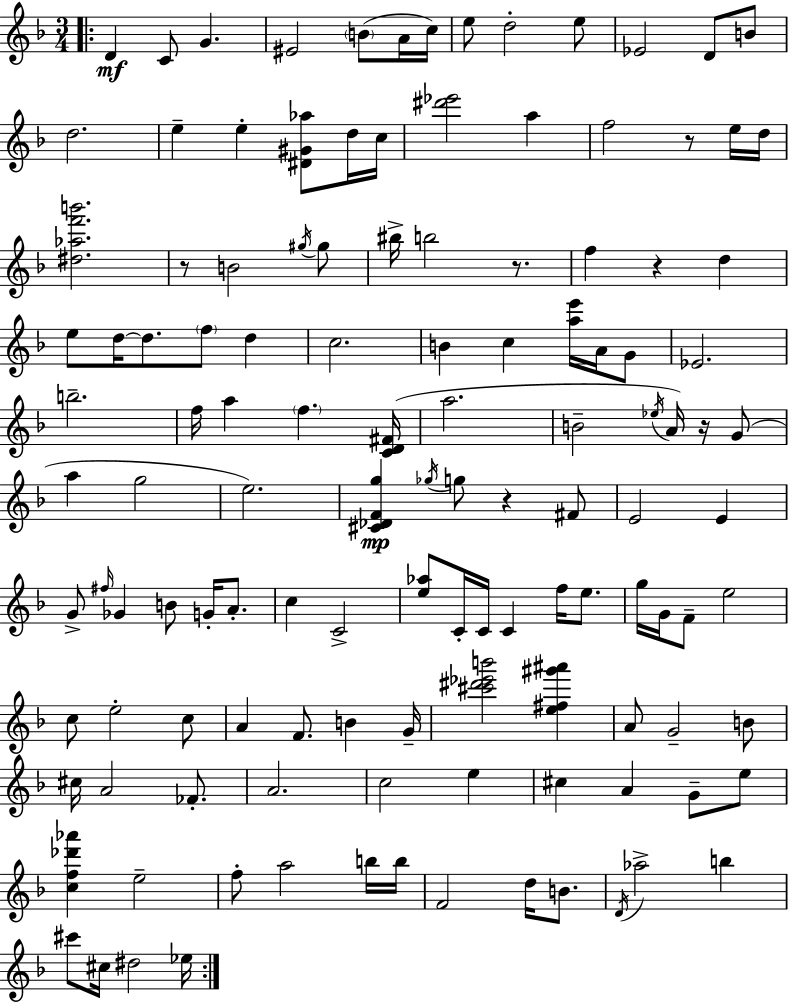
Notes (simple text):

D4/q C4/e G4/q. E#4/h B4/e A4/s C5/s E5/e D5/h E5/e Eb4/h D4/e B4/e D5/h. E5/q E5/q [D#4,G#4,Ab5]/e D5/s C5/s [D#6,Eb6]/h A5/q F5/h R/e E5/s D5/s [D#5,Ab5,F6,B6]/h. R/e B4/h {G#5/s} G#5/e B#5/s B5/h R/e. F5/q R/q D5/q E5/e D5/s D5/e. F5/e D5/q C5/h. B4/q C5/q [A5,E6]/s A4/s G4/e Eb4/h. B5/h. F5/s A5/q F5/q. [C4,D4,F#4]/s A5/h. B4/h {Eb5/s} A4/s R/s G4/e A5/q G5/h E5/h. [C#4,Db4,F4,G5]/q {Gb5/s} G5/e R/q F#4/e E4/h E4/q G4/e {F#5/s} Gb4/q B4/e G4/s A4/e. C5/q C4/h [E5,Ab5]/e C4/s C4/s C4/q F5/s E5/e. G5/s G4/s F4/e E5/h C5/e E5/h C5/e A4/q F4/e. B4/q G4/s [C#6,D#6,Eb6,B6]/h [E5,F#5,G#6,A#6]/q A4/e G4/h B4/e C#5/s A4/h Fb4/e. A4/h. C5/h E5/q C#5/q A4/q G4/e E5/e [C5,F5,Db6,Ab6]/q E5/h F5/e A5/h B5/s B5/s F4/h D5/s B4/e. {D4/s} Ab5/h B5/q C#6/e C#5/s D#5/h Eb5/s